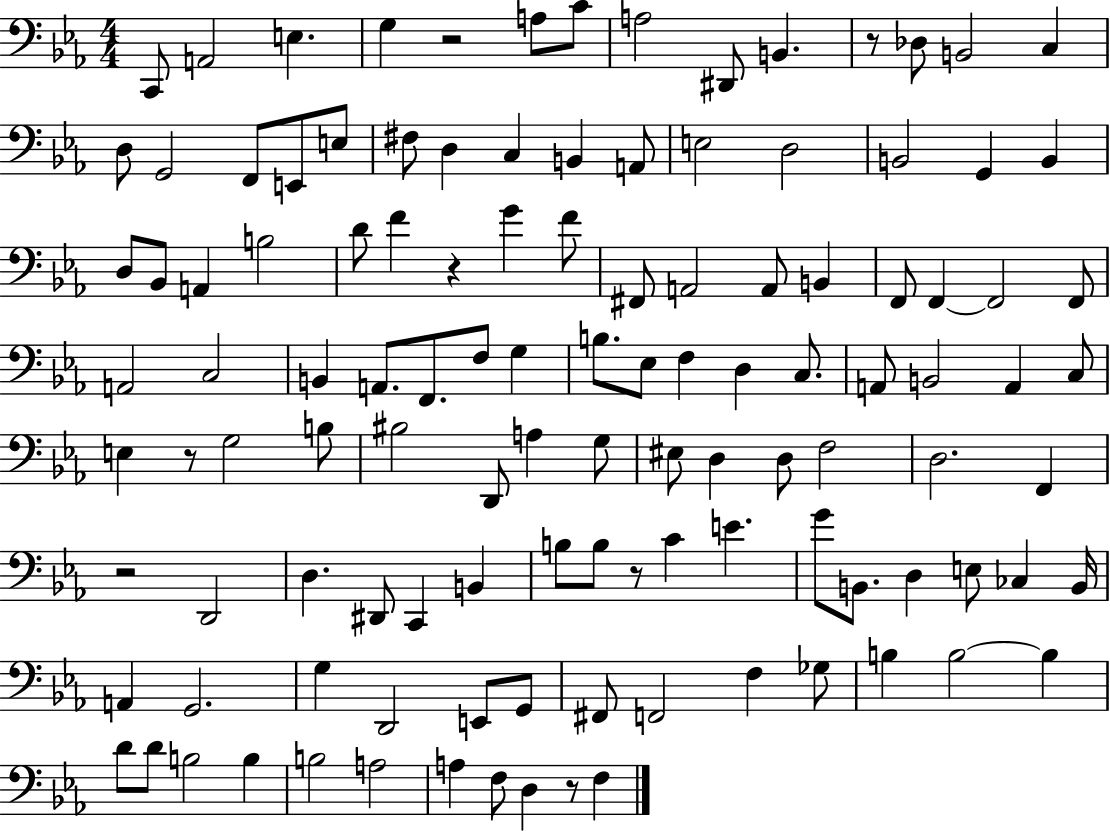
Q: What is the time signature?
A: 4/4